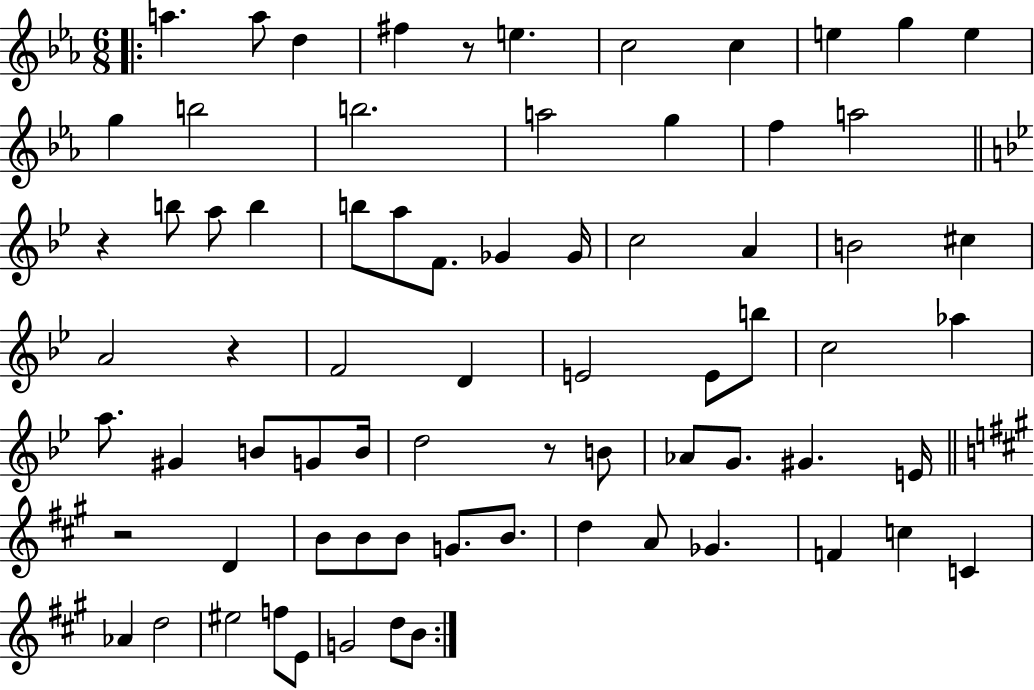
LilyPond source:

{
  \clef treble
  \numericTimeSignature
  \time 6/8
  \key ees \major
  \repeat volta 2 { \bar ".|:" a''4. a''8 d''4 | fis''4 r8 e''4. | c''2 c''4 | e''4 g''4 e''4 | \break g''4 b''2 | b''2. | a''2 g''4 | f''4 a''2 | \break \bar "||" \break \key bes \major r4 b''8 a''8 b''4 | b''8 a''8 f'8. ges'4 ges'16 | c''2 a'4 | b'2 cis''4 | \break a'2 r4 | f'2 d'4 | e'2 e'8 b''8 | c''2 aes''4 | \break a''8. gis'4 b'8 g'8 b'16 | d''2 r8 b'8 | aes'8 g'8. gis'4. e'16 | \bar "||" \break \key a \major r2 d'4 | b'8 b'8 b'8 g'8. b'8. | d''4 a'8 ges'4. | f'4 c''4 c'4 | \break aes'4 d''2 | eis''2 f''8 e'8 | g'2 d''8 b'8 | }
}